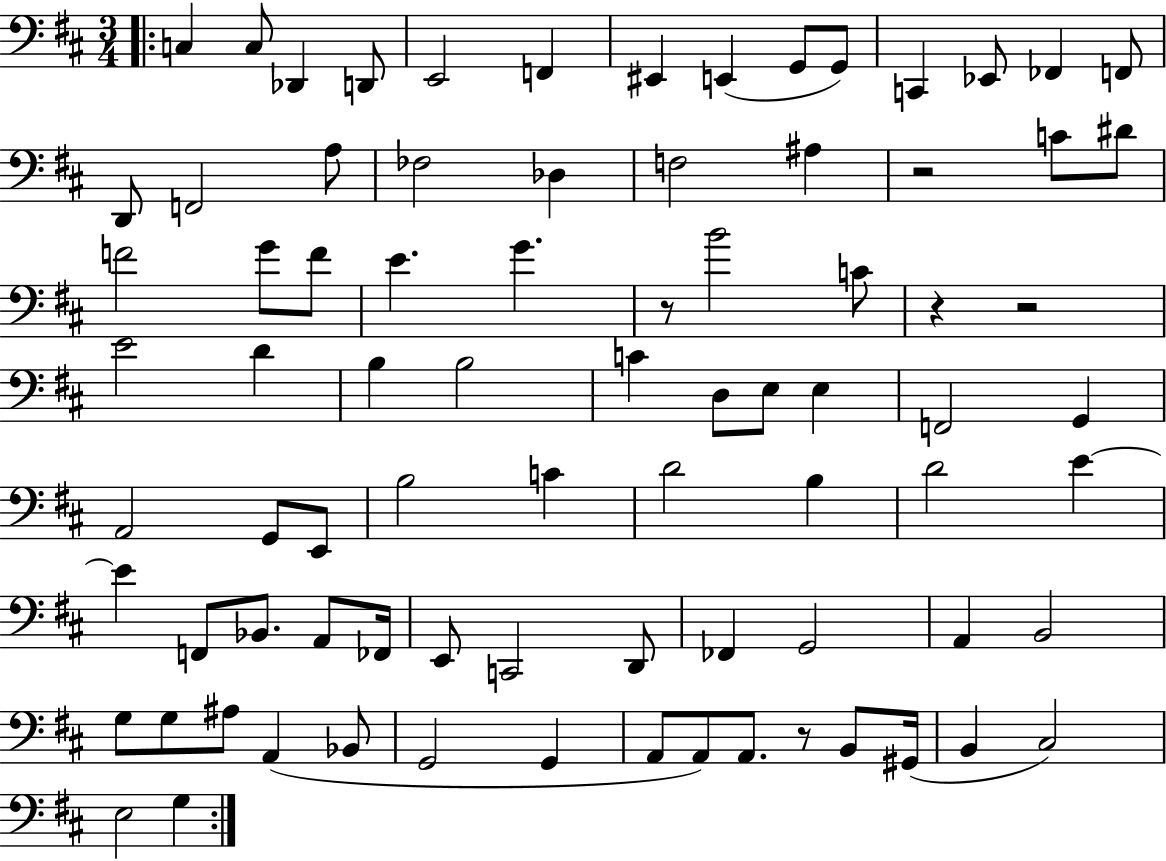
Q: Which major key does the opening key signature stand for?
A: D major